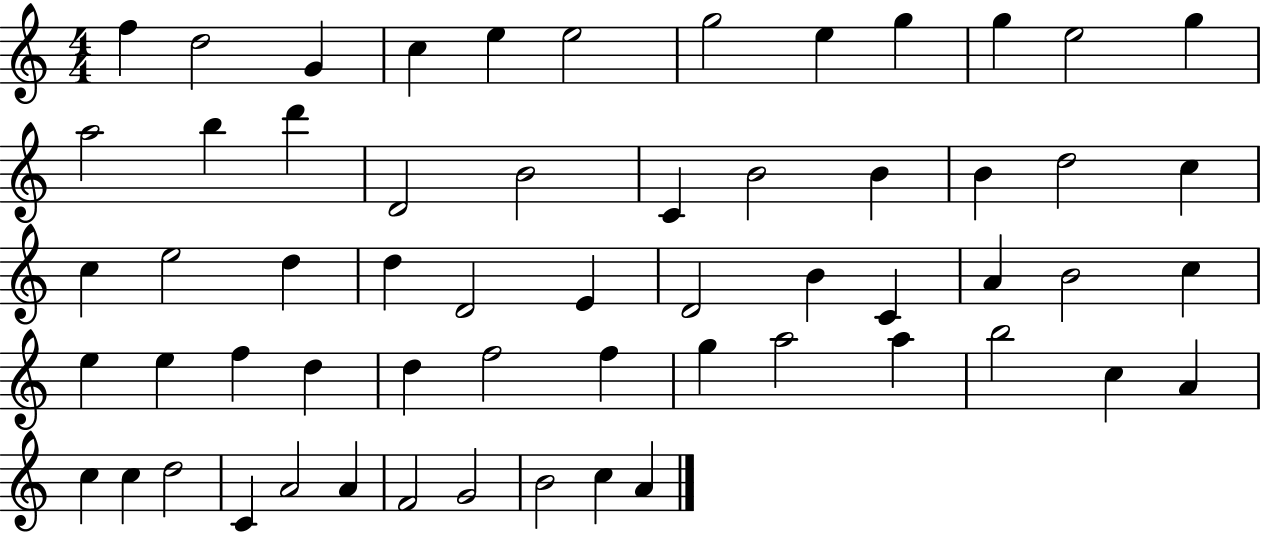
{
  \clef treble
  \numericTimeSignature
  \time 4/4
  \key c \major
  f''4 d''2 g'4 | c''4 e''4 e''2 | g''2 e''4 g''4 | g''4 e''2 g''4 | \break a''2 b''4 d'''4 | d'2 b'2 | c'4 b'2 b'4 | b'4 d''2 c''4 | \break c''4 e''2 d''4 | d''4 d'2 e'4 | d'2 b'4 c'4 | a'4 b'2 c''4 | \break e''4 e''4 f''4 d''4 | d''4 f''2 f''4 | g''4 a''2 a''4 | b''2 c''4 a'4 | \break c''4 c''4 d''2 | c'4 a'2 a'4 | f'2 g'2 | b'2 c''4 a'4 | \break \bar "|."
}